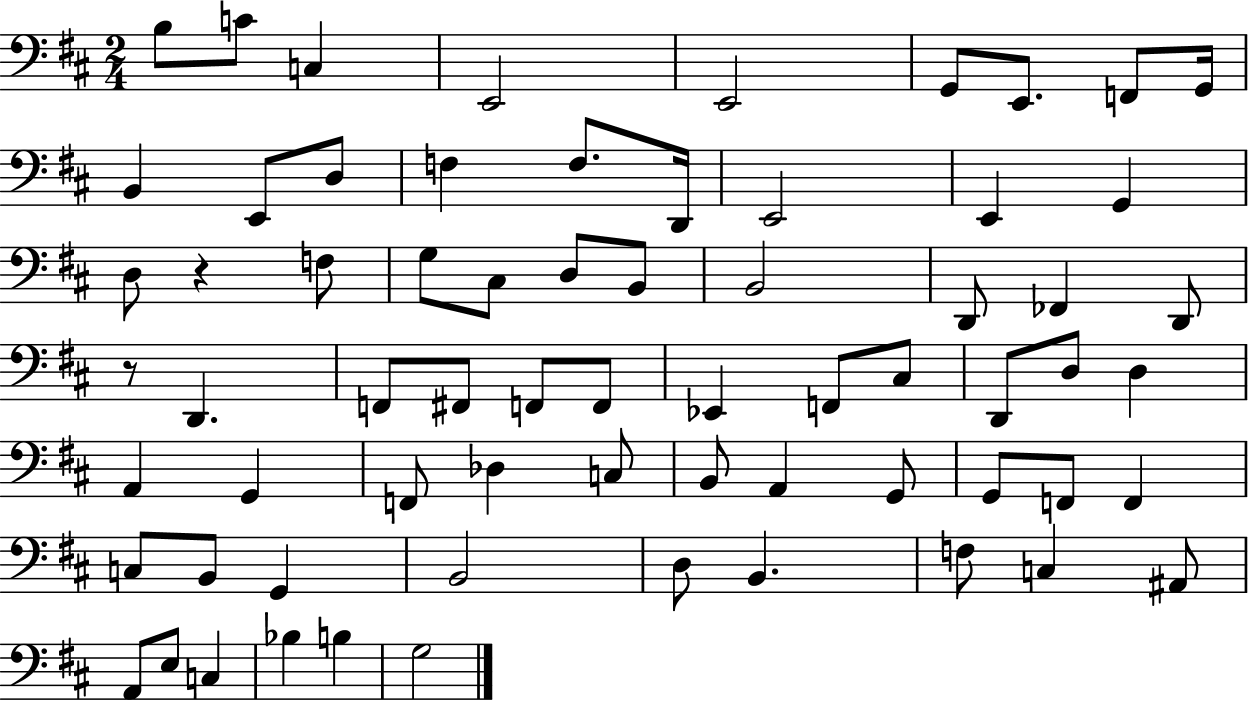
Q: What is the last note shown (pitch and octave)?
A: G3